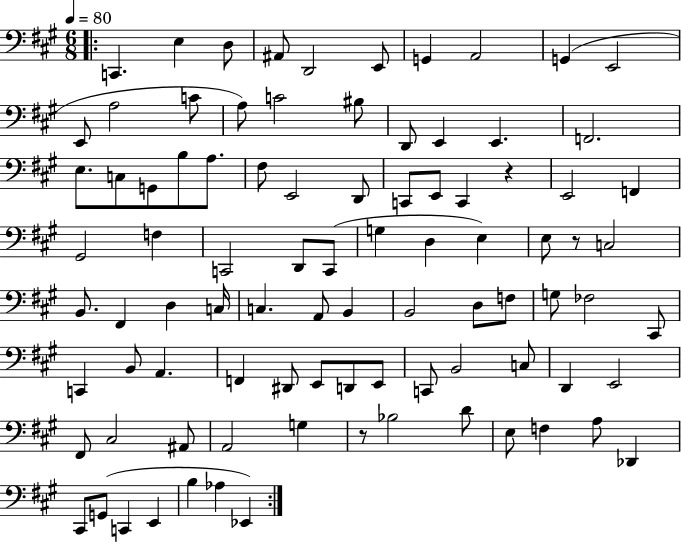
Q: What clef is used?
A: bass